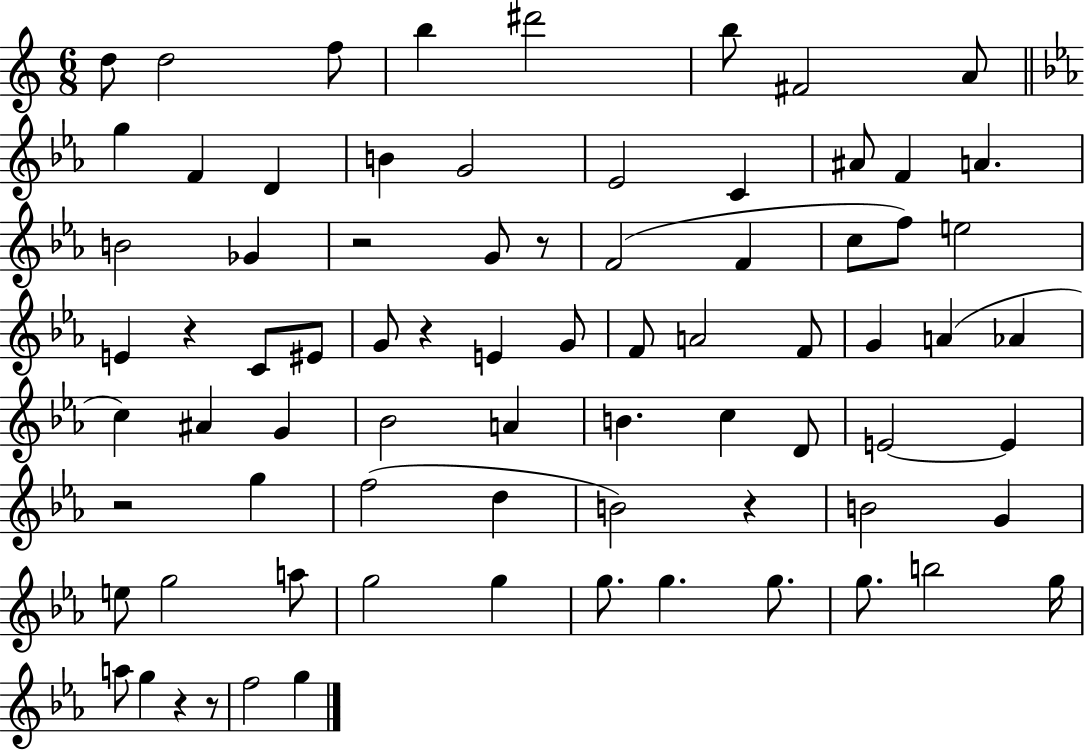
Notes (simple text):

D5/e D5/h F5/e B5/q D#6/h B5/e F#4/h A4/e G5/q F4/q D4/q B4/q G4/h Eb4/h C4/q A#4/e F4/q A4/q. B4/h Gb4/q R/h G4/e R/e F4/h F4/q C5/e F5/e E5/h E4/q R/q C4/e E#4/e G4/e R/q E4/q G4/e F4/e A4/h F4/e G4/q A4/q Ab4/q C5/q A#4/q G4/q Bb4/h A4/q B4/q. C5/q D4/e E4/h E4/q R/h G5/q F5/h D5/q B4/h R/q B4/h G4/q E5/e G5/h A5/e G5/h G5/q G5/e. G5/q. G5/e. G5/e. B5/h G5/s A5/e G5/q R/q R/e F5/h G5/q